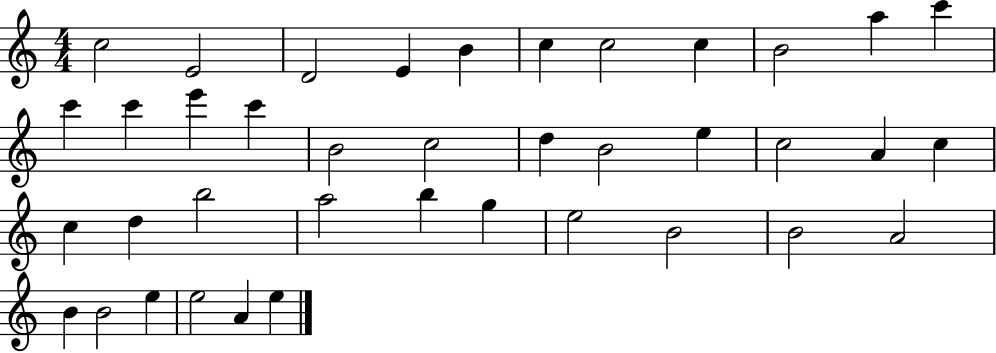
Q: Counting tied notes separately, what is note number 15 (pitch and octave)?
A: C6